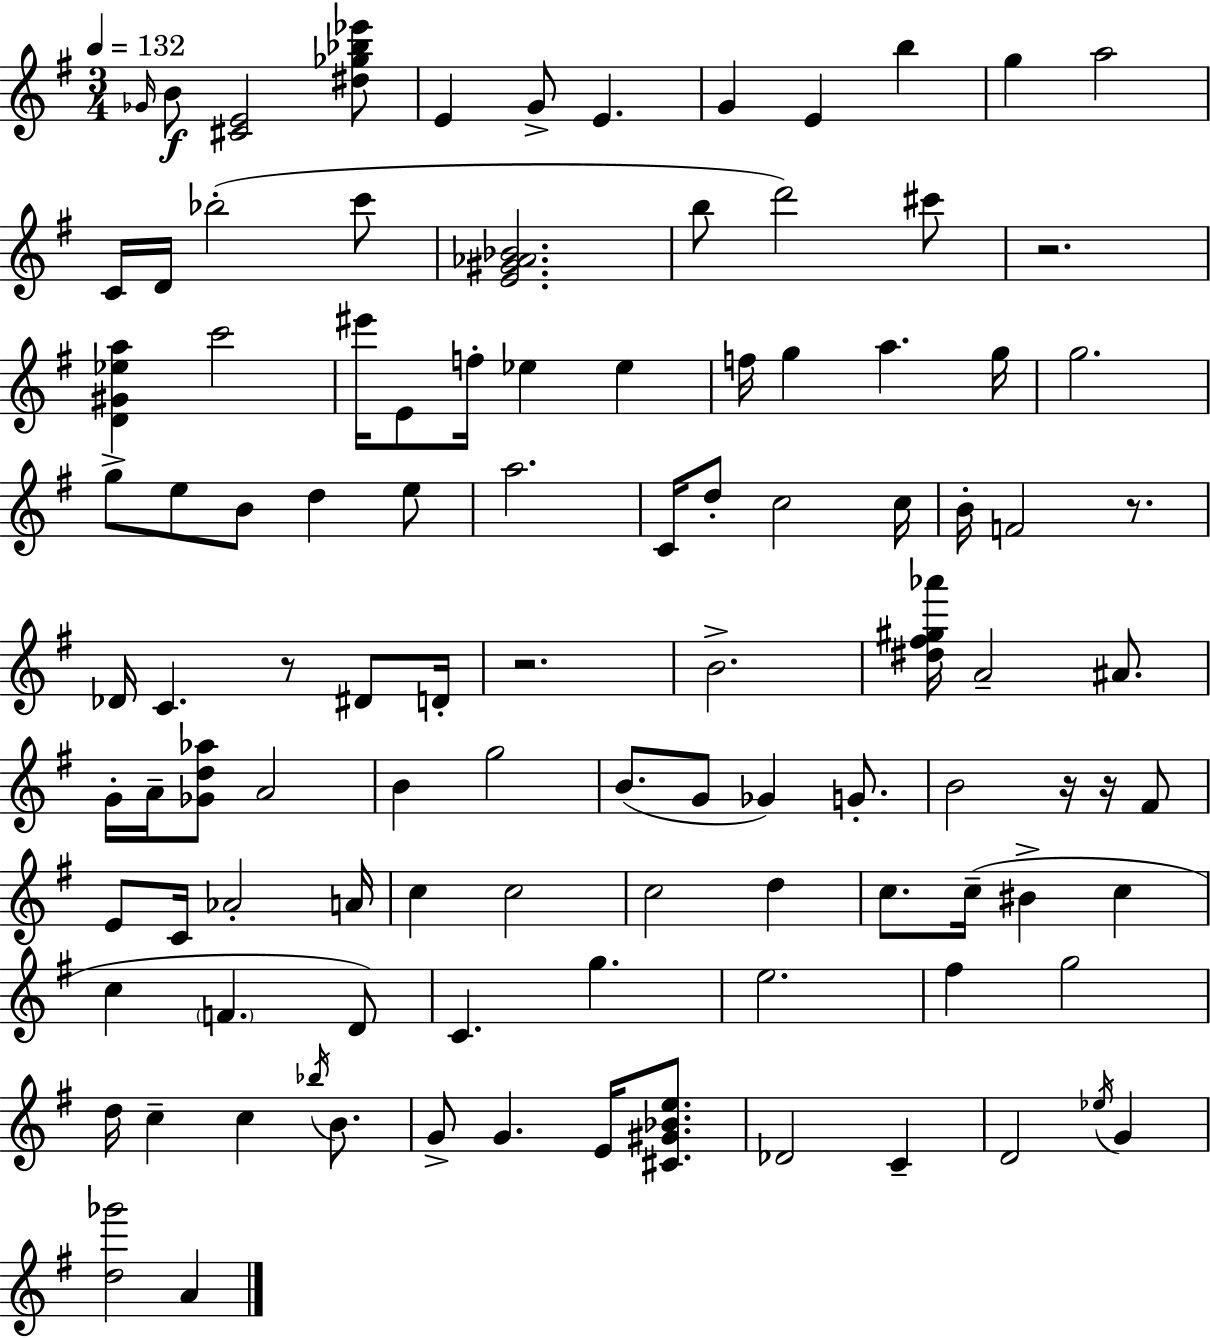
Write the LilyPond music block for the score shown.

{
  \clef treble
  \numericTimeSignature
  \time 3/4
  \key e \minor
  \tempo 4 = 132
  \grace { ges'16 }\f b'8 <cis' e'>2 <dis'' ges'' bes'' ees'''>8 | e'4 g'8-> e'4. | g'4 e'4 b''4 | g''4 a''2 | \break c'16 d'16 bes''2-.( c'''8 | <e' gis' aes' bes'>2. | b''8 d'''2) cis'''8 | r2. | \break <d' gis' ees'' a''>4 c'''2 | eis'''16 e'8 f''16-. ees''4 ees''4 | f''16 g''4 a''4. g''16 | g''2. | \break g''8-> e''8 b'8 d''4 e''8 | a''2. | c'16 d''8-. c''2 c''16 | b'16-. f'2 r8. | \break des'16 c'4. r8 dis'8 d'16-. | r2. | b'2.-> | <dis'' fis'' gis'' aes'''>16 a'2-- ais'8. | \break g'16-. a'16-- <ges' d'' aes''>8 a'2 | b'4 g''2 | b'8.( g'8 ges'4) g'8.-. | b'2 r16 r16 fis'8 | \break e'8 c'16 aes'2-. a'16 | c''4 c''2 | c''2 d''4 | c''8. c''16--( bis'4-> c''4 | \break c''4 \parenthesize f'4. d'8) | c'4. g''4. | e''2. | fis''4 g''2 | \break d''16 c''4-- c''4 \acciaccatura { bes''16 } b'8. | g'8-> g'4. e'16 <cis' gis' bes' e''>8. | des'2 c'4-- | d'2 \acciaccatura { ees''16 } g'4 | \break <d'' ges'''>2 a'4 | \bar "|."
}